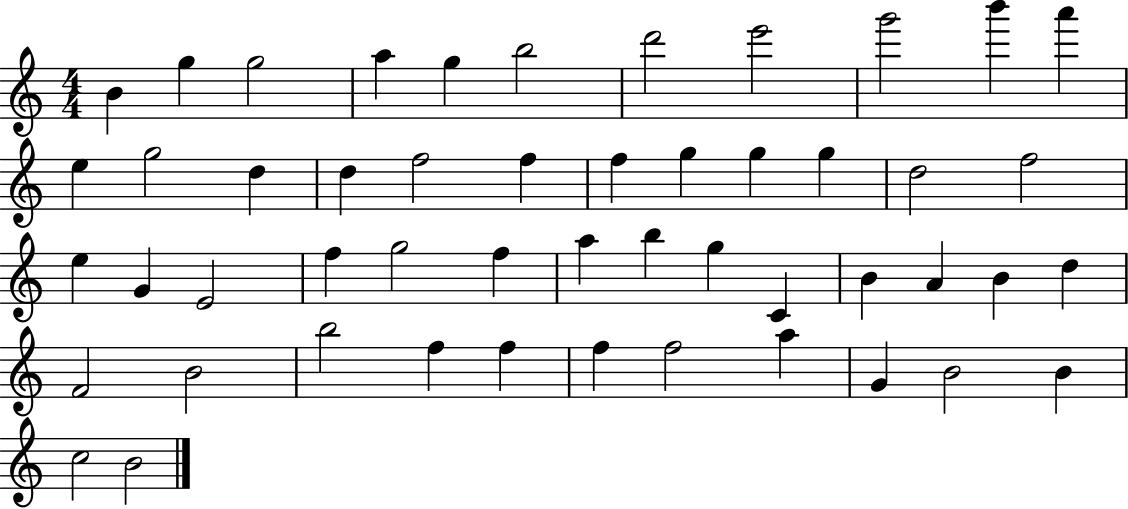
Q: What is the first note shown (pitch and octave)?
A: B4